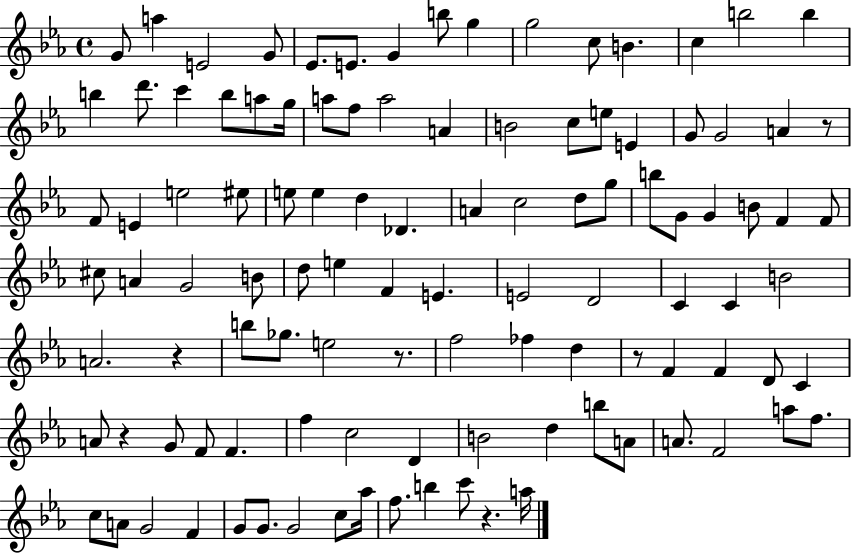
{
  \clef treble
  \time 4/4
  \defaultTimeSignature
  \key ees \major
  g'8 a''4 e'2 g'8 | ees'8. e'8. g'4 b''8 g''4 | g''2 c''8 b'4. | c''4 b''2 b''4 | \break b''4 d'''8. c'''4 b''8 a''8 g''16 | a''8 f''8 a''2 a'4 | b'2 c''8 e''8 e'4 | g'8 g'2 a'4 r8 | \break f'8 e'4 e''2 eis''8 | e''8 e''4 d''4 des'4. | a'4 c''2 d''8 g''8 | b''8 g'8 g'4 b'8 f'4 f'8 | \break cis''8 a'4 g'2 b'8 | d''8 e''4 f'4 e'4. | e'2 d'2 | c'4 c'4 b'2 | \break a'2. r4 | b''8 ges''8. e''2 r8. | f''2 fes''4 d''4 | r8 f'4 f'4 d'8 c'4 | \break a'8 r4 g'8 f'8 f'4. | f''4 c''2 d'4 | b'2 d''4 b''8 a'8 | a'8. f'2 a''8 f''8. | \break c''8 a'8 g'2 f'4 | g'8 g'8. g'2 c''8 aes''16 | f''8. b''4 c'''8 r4. a''16 | \bar "|."
}